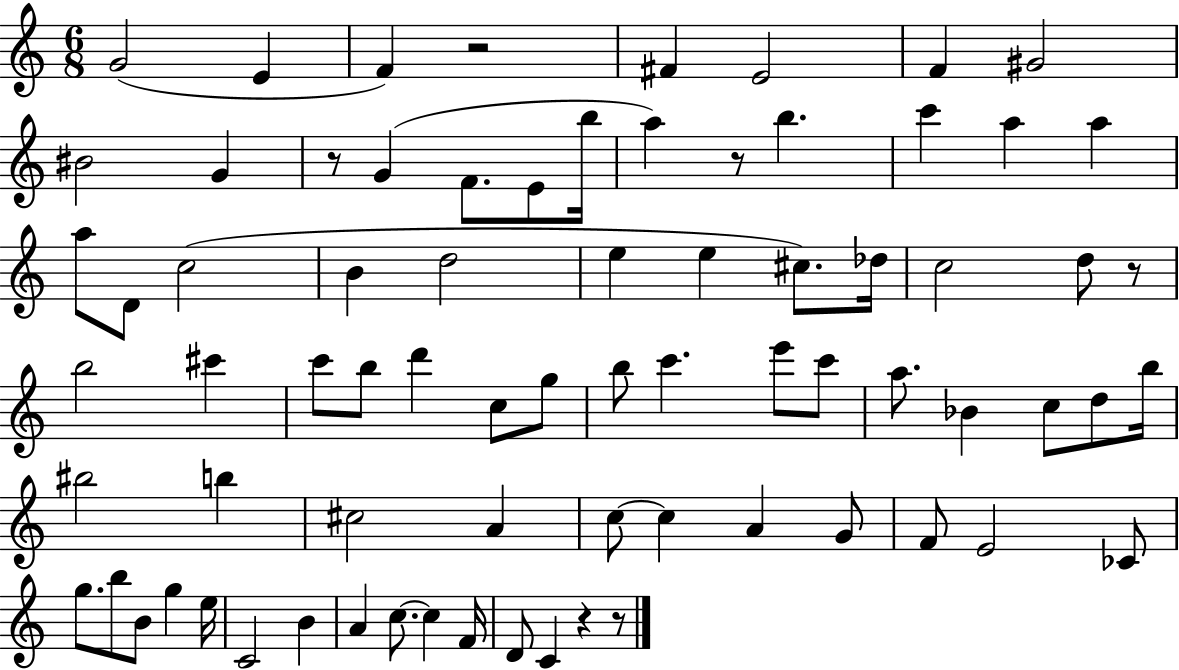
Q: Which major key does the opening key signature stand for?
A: C major